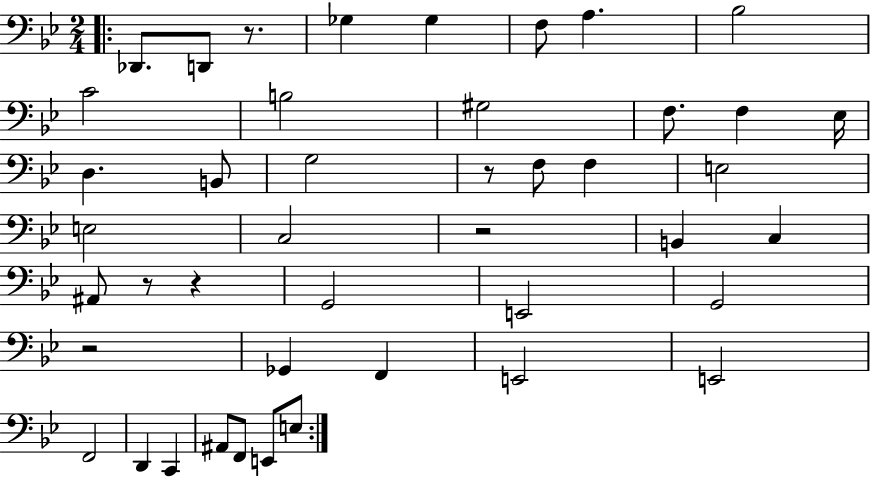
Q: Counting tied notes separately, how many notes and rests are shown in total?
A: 44